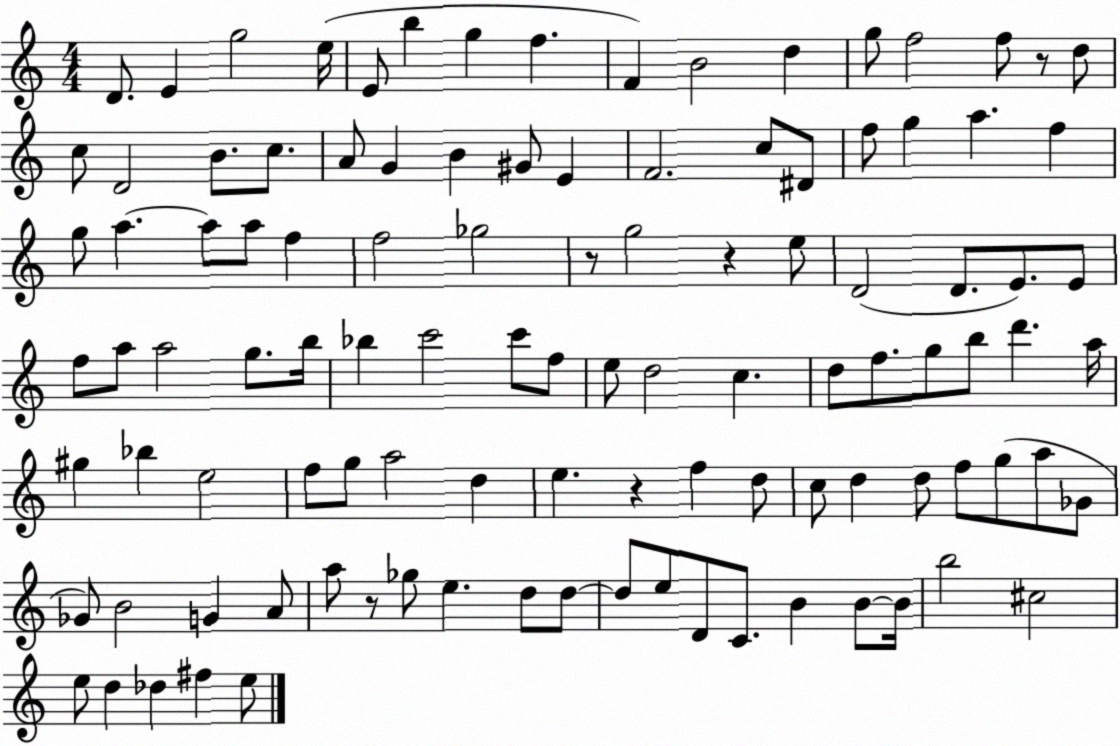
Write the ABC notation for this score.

X:1
T:
M:4/4
L:1/8
K:C
D3/2 E2 g4 (e/2 | E b2 g2 f3 | F2) B4 d2 | g f4 f z d |
c D4 B3/2 c3/2 | A G2 B2 ^G E2 | F6 c ^D | f g2 a3 f2 |
g a3- a a f2 | f4 _g4 | z g4 z2 e | (D4 D3/2 E3/2) E |
f a a4 g3/2 b/2 | _b2 c'4 c' f | e d4 c3 | d f3/2 g b d'3 a/2 |
^g2 _b2 e4 | f g a4 d2 | e3 z2 f2 d | c d2 d f (g a _G |
_G) B4 =G2 A | a z _g e3 d d- | d e D C3/2 B2 B- B/2 | b4 ^c4 |
e d2 _d2 ^f2 e |]